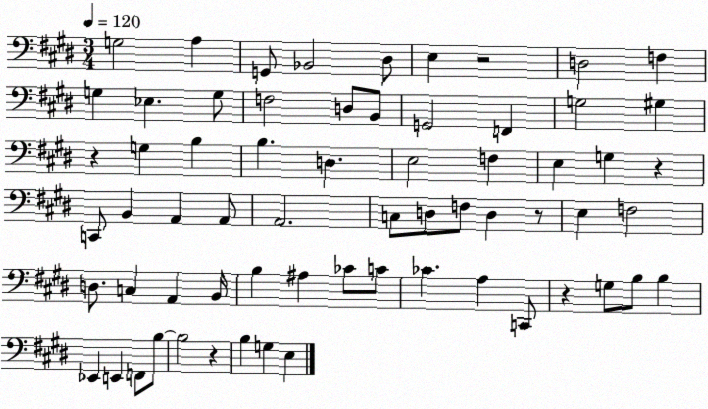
X:1
T:
M:3/4
L:1/8
Q:1/4=120
K:E clef=bass
=G,4 A,2 | =G,, _B,,4 D, | E,2 z4 | =D,4 =F,2 |
=G,2 _E,3 =G, | =F,4 =D, B,, | =G,,4 =F,,2 | =G,4 ^G,2 |
z2 =G,2 B,2 | B,3 =D,3 | E,4 =F,2 | E,2 =G,2 z2 |
=C,, B,,2 A,,2 A,, | A,,6 | =C, =D, =F, =D,2 z | E,2 =F,4 |
=D,3/2 =C,2 A,,2 B,,/2 | B,2 ^A,2 _C =C | _C3 A,2 =C,, | z2 =G, B, B,2 |
_E,,2 =E,,2 =F,, B,- | B,4 z2 | B,2 =G,2 E,2 |]